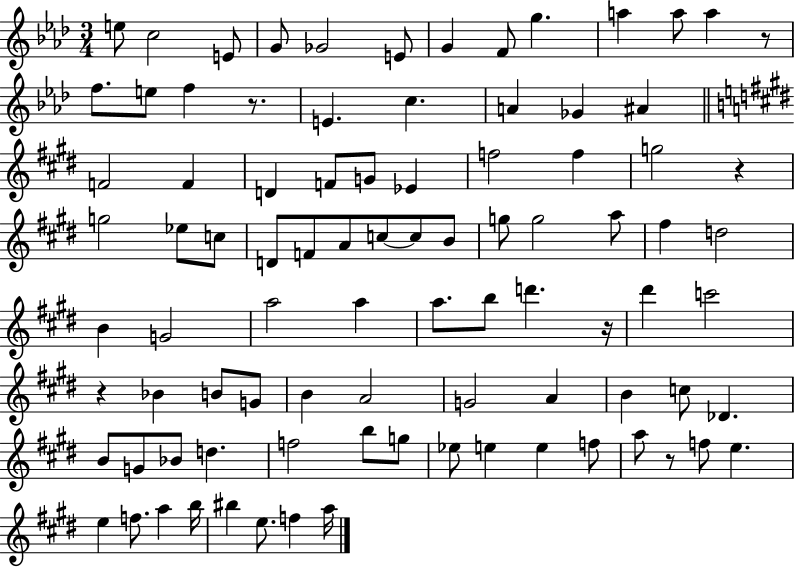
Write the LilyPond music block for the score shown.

{
  \clef treble
  \numericTimeSignature
  \time 3/4
  \key aes \major
  e''8 c''2 e'8 | g'8 ges'2 e'8 | g'4 f'8 g''4. | a''4 a''8 a''4 r8 | \break f''8. e''8 f''4 r8. | e'4. c''4. | a'4 ges'4 ais'4 | \bar "||" \break \key e \major f'2 f'4 | d'4 f'8 g'8 ees'4 | f''2 f''4 | g''2 r4 | \break g''2 ees''8 c''8 | d'8 f'8 a'8 c''8~ c''8 b'8 | g''8 g''2 a''8 | fis''4 d''2 | \break b'4 g'2 | a''2 a''4 | a''8. b''8 d'''4. r16 | dis'''4 c'''2 | \break r4 bes'4 b'8 g'8 | b'4 a'2 | g'2 a'4 | b'4 c''8 des'4. | \break b'8 g'8 bes'8 d''4. | f''2 b''8 g''8 | ees''8 e''4 e''4 f''8 | a''8 r8 f''8 e''4. | \break e''4 f''8. a''4 b''16 | bis''4 e''8. f''4 a''16 | \bar "|."
}